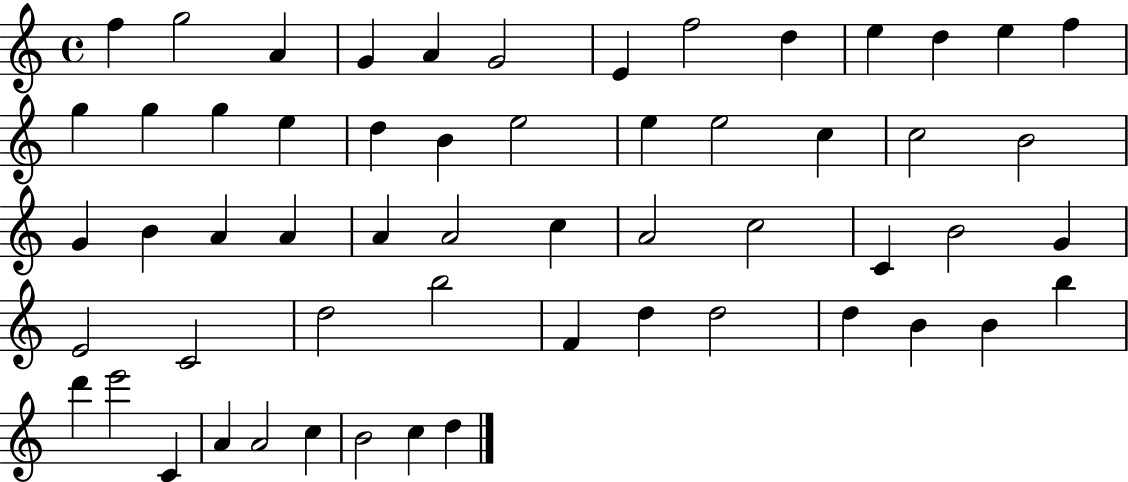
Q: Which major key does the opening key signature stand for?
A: C major